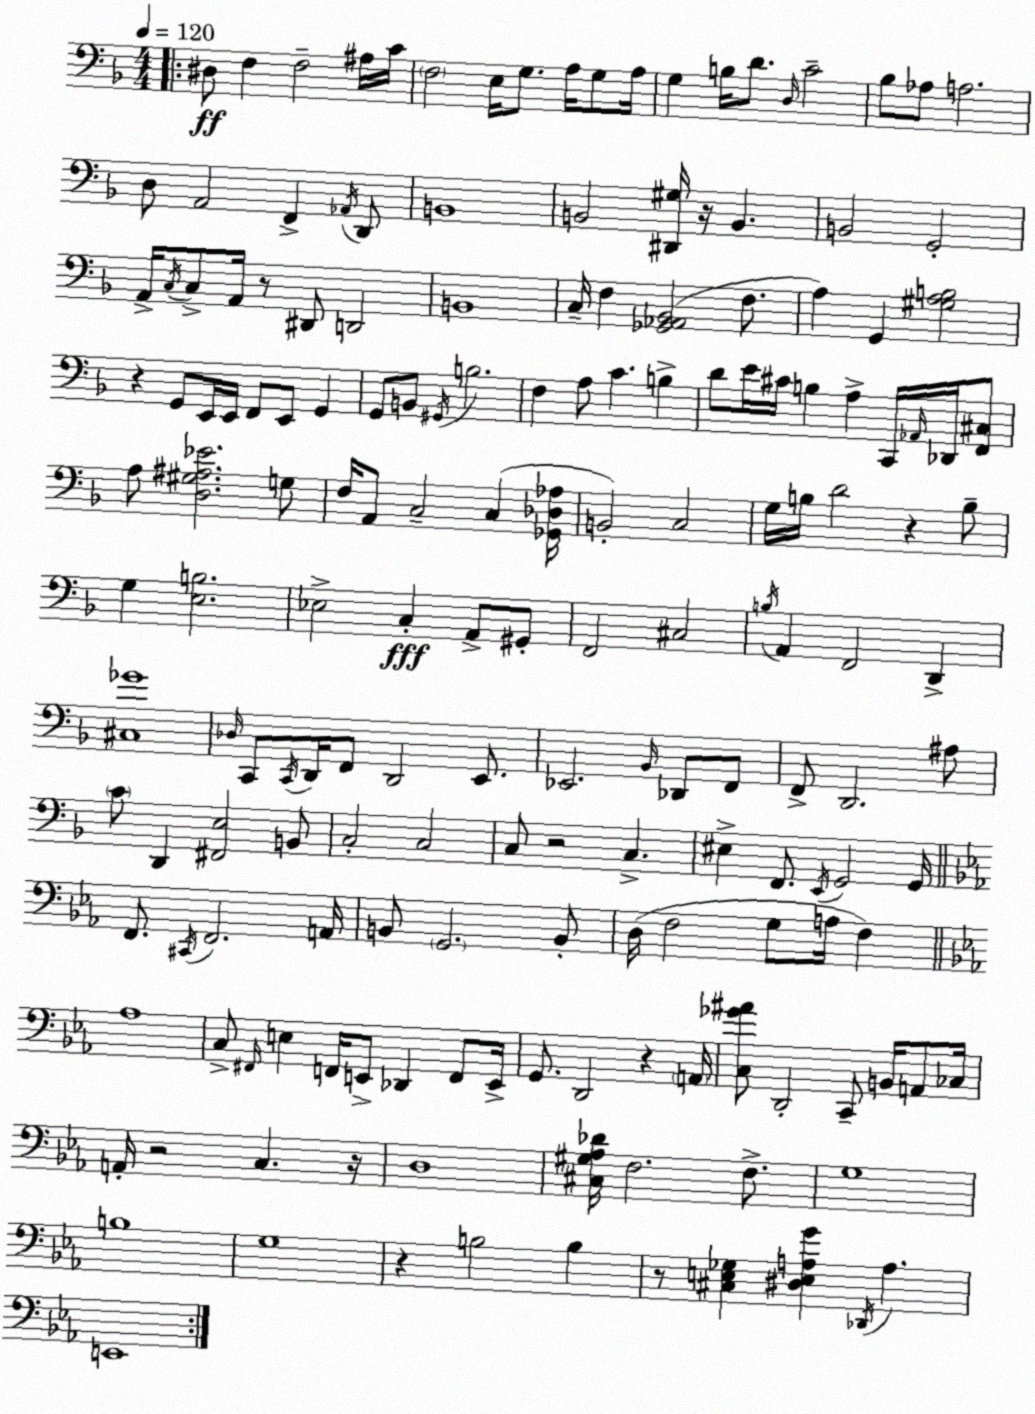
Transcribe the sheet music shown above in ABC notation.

X:1
T:
M:4/4
L:1/8
Q:1/4=120
K:Dm clef=bass
|: !ff!^D, F,2 !tenuto!F,4 ^A,/2 C/2 | F,4 E,/2 G,3/2 A,/2 G, A,/2 | G,2 =B,/2 D3/2 {D,/2} !tenuto!C4 | B, _A, =A,6 |
D, A,,4 !accent!F,,2 {/_A,,/2} D,, | =B,,8 | =B,,4 [^D,,^G,]/2 z/2 =B,,3 | =B,,4 .G,,4 |
!accent!A,,/2 {/C,/2} !accent!C, A,,/2 z ^D,, =D,,4 | =B,,8 | !tenuto!C,/2 F,2 ([_G,,_A,,B,,]4 F,3/2 | A,2) G,,2 [^G,A,=B,]4 |
z2 G,, E,,/2 E,,/2 F,, E,, G,,2 | G,, =B,, {/^G,,/2} =B,6 | F,2 A, C3 !accent!=B,2 | D E/2 ^C/2 =B,2 !accent!A,2 =C,,/2 {_A,,/2} _D,,/2 [F,,^C,] |
A, [D,^G,^A,_E]6 =G, | F,/2 A,, !tenuto!C,4 (C,2 [_G,,_D,_A,]/2 | .=B,,4) C,4 | G,/2 =B,/2 D4 z2 !tenuto!=B, |
G,2 [E,=B,]6 | !accent!_E,4 !fff!.C,2 !accent!A,, .^G,, | F,,4 ^C,4 | {/=B,/2} A,,2 F,,4 !accent!D,,2 |
[^C,_G]8 | {_D,/2} C,, {/C,,/2} =D,,/2 F,, =D,,4 E,,3/2 | _E,,6 {B,,/2} _D,, F,, | !accent!F,, D,,6 ^A, |
C D,,2 [^F,,E,]4 =B,, | .C,4 C,4 | C, z4 !accent!C,3 | !accent!^E,2 F,,3/2 {/=E,,/2} G,,4 G,,/2 ||
K:Eb clef=bass
F,,3/2 {/^C,,/2} F,,6 =A,,/2 | =B,, G,,6 .=B,, | (D,/2 F,4 G, =A,/2 F,2) ||
K:Eb clef=bass
A,8 | !accent!C, {^F,,/2} =E,2 =F,,/2 !accent!=E,, _D,,2 =F,, !accent!=E,,/2 | G,,3/2 D,,4 z2 =A,,/2 | [C,_G^A] .D,,4 !tenuto!C,, =B,,/2 =A,, _C,/2 |
.=A,,/2 z4 C,3 z/2 | D,8 | [^C,^G,A,_D]/2 F,6 !accent!F,3/2 | G,8 |
=B,8 | G,8 | z2 =B,4 =B,2 | z [^C,=E,_G,]2 [^D,=E,=A,=G]2 {/_D,,/2} =A,3 |
=E,,8 :|